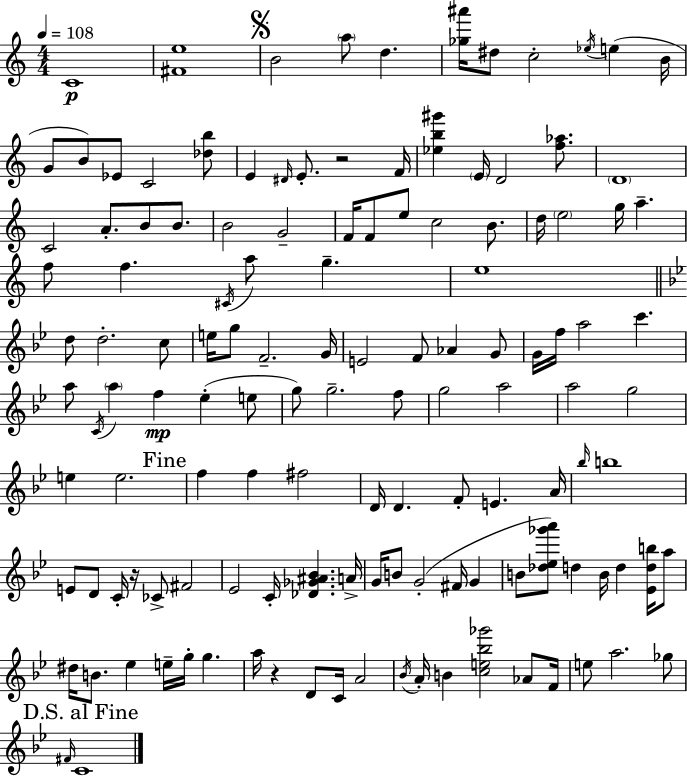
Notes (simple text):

C4/w [F#4,E5]/w B4/h A5/e D5/q. [Gb5,A#6]/s D#5/e C5/h {Eb5/s} E5/q B4/s G4/e B4/e Eb4/e C4/h [Db5,B5]/e E4/q {D#4/s} E4/e. R/h F4/s [Eb5,B5,G#6]/q E4/s D4/h [F5,Ab5]/e. D4/w C4/h A4/e. B4/e B4/e. B4/h G4/h F4/s F4/e E5/e C5/h B4/e. D5/s E5/h G5/s A5/q. F5/e F5/q. {C#4/s} A5/e G5/q. E5/w D5/e D5/h. C5/e E5/s G5/e F4/h. G4/s E4/h F4/e Ab4/q G4/e G4/s F5/s A5/h C6/q. A5/e {C4/s} A5/q F5/q Eb5/q E5/e G5/e G5/h. F5/e G5/h A5/h A5/h G5/h E5/q E5/h. F5/q F5/q F#5/h D4/s D4/q. F4/e E4/q. A4/s {Bb5/s} B5/w E4/e D4/e C4/s R/s Cb4/e F#4/h Eb4/h C4/s [Db4,Gb4,A#4,Bb4]/q. A4/s G4/s B4/e G4/h F#4/s G4/q B4/e [Db5,Eb5,Gb6,A6]/e D5/q B4/s D5/q [Eb4,D5,B5]/s A5/e D#5/s B4/e. Eb5/q E5/s G5/s G5/q. A5/s R/q D4/e C4/s A4/h {Bb4/s} A4/s B4/q [C5,E5,Bb5,Gb6]/h Ab4/e F4/s E5/e A5/h. Gb5/e {F#4/s} C4/w